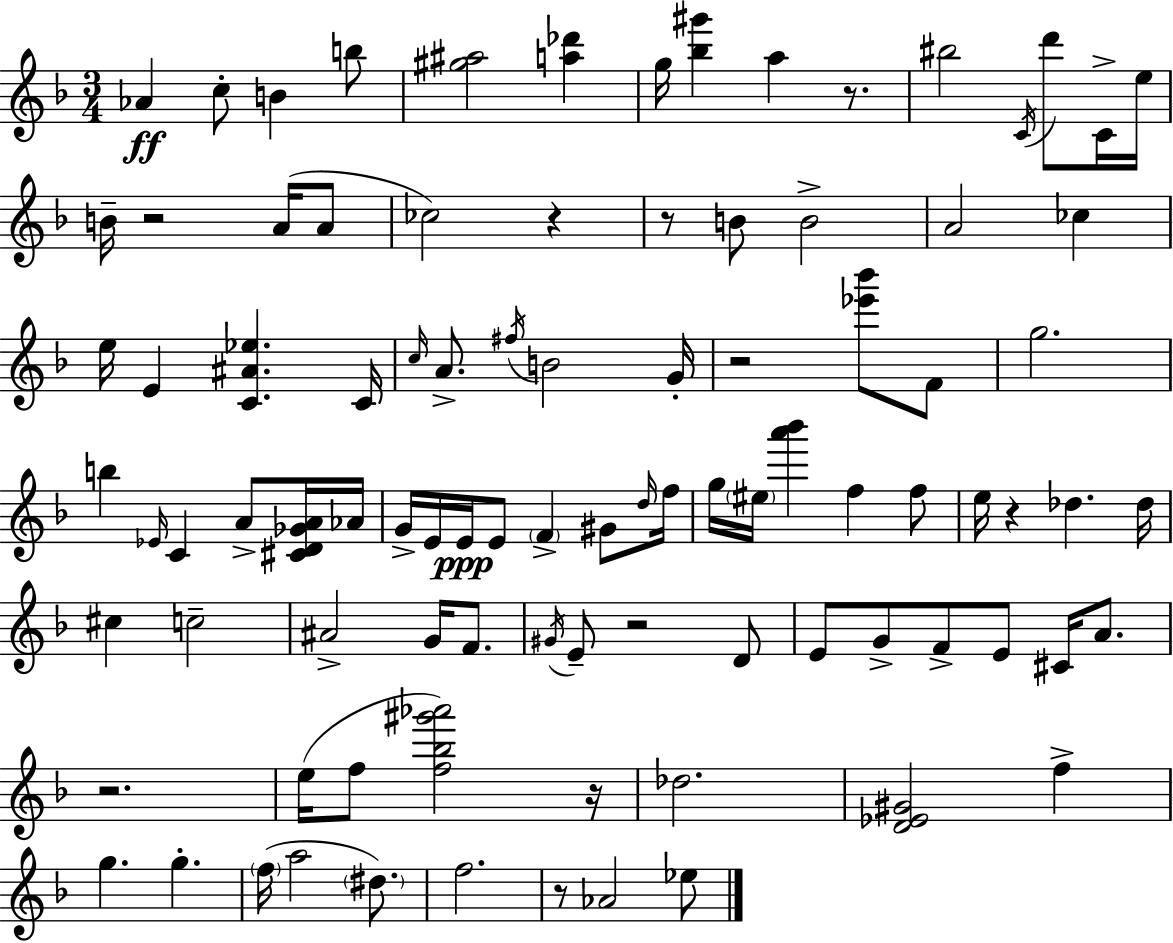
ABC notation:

X:1
T:
M:3/4
L:1/8
K:Dm
!ff!_A2 .c =B2 =b | [^g^a]4 [=a_d']2 | g/2 [b^g']2 a2 z3/2 | ^b4 {/C/2} d' !accent!C/2 e/2 |
!tenuto!=B/2 z4 (A/2 A | _c4) z2 | z =B !accent!=B4 | A4 _c2 |
e/2 E2 [C^A_e]3 C/2 | {c/2} !accent!A3/2 {/^f/2} =B4 .G/2 | z4 [_e'b'] F | g6 |
=b2 {_E/2} C2 !accent!A [^CD_GA]/2 _A/2 | !accent!G/2 E/2 !ppp!E/2 E !accent!F2 ^G {d/2} f/2 | g/2 ^e/2 [a'b']2 f2 f | e/2 z2 _d3 _d/2 |
^c2 !tenuto!=c4 | !accent!^A4 G/2 F3/2 | {/^G/2} !tenuto!E z4 D | E !accent!G !accent!F E ^C/2 A3/2 |
z6 | (e/2 f [fb^g'_a']4) z/2 | _d6 | [D_E^G]4 !accent!f2 |
g3 .g3 | (f/2 a4 ^d3/2) | f6 | z _A4 _e |]